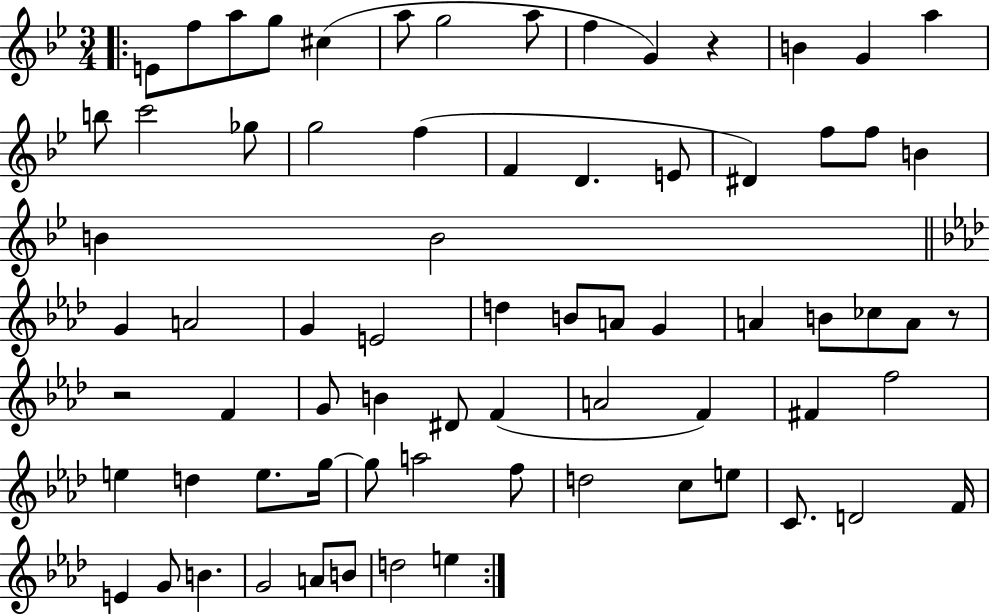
X:1
T:
M:3/4
L:1/8
K:Bb
|: =E f a g (^c2 | a g4 a | f2 G2) z2 | =B2 G2 a2 |
=b c'4 _g | g4 (f2 | F2 D3 =E | ^D2) f f =B2 |
=B2 =B4 ||
K:Fm
G2 =A4 | G2 =E4 | =d2 =B =A G2 | =A2 =B _c =A z |
z4 F2 | G =B2 ^D (F2 | =A4 F2) | ^F2 =f4 |
=e2 =d2 =e3/2 g/2- | g =a4 f | =d4 c =e | C3/2 =D4 F/2 |
=E2 G =B3 | G4 =A =B | =d4 =e2 :|